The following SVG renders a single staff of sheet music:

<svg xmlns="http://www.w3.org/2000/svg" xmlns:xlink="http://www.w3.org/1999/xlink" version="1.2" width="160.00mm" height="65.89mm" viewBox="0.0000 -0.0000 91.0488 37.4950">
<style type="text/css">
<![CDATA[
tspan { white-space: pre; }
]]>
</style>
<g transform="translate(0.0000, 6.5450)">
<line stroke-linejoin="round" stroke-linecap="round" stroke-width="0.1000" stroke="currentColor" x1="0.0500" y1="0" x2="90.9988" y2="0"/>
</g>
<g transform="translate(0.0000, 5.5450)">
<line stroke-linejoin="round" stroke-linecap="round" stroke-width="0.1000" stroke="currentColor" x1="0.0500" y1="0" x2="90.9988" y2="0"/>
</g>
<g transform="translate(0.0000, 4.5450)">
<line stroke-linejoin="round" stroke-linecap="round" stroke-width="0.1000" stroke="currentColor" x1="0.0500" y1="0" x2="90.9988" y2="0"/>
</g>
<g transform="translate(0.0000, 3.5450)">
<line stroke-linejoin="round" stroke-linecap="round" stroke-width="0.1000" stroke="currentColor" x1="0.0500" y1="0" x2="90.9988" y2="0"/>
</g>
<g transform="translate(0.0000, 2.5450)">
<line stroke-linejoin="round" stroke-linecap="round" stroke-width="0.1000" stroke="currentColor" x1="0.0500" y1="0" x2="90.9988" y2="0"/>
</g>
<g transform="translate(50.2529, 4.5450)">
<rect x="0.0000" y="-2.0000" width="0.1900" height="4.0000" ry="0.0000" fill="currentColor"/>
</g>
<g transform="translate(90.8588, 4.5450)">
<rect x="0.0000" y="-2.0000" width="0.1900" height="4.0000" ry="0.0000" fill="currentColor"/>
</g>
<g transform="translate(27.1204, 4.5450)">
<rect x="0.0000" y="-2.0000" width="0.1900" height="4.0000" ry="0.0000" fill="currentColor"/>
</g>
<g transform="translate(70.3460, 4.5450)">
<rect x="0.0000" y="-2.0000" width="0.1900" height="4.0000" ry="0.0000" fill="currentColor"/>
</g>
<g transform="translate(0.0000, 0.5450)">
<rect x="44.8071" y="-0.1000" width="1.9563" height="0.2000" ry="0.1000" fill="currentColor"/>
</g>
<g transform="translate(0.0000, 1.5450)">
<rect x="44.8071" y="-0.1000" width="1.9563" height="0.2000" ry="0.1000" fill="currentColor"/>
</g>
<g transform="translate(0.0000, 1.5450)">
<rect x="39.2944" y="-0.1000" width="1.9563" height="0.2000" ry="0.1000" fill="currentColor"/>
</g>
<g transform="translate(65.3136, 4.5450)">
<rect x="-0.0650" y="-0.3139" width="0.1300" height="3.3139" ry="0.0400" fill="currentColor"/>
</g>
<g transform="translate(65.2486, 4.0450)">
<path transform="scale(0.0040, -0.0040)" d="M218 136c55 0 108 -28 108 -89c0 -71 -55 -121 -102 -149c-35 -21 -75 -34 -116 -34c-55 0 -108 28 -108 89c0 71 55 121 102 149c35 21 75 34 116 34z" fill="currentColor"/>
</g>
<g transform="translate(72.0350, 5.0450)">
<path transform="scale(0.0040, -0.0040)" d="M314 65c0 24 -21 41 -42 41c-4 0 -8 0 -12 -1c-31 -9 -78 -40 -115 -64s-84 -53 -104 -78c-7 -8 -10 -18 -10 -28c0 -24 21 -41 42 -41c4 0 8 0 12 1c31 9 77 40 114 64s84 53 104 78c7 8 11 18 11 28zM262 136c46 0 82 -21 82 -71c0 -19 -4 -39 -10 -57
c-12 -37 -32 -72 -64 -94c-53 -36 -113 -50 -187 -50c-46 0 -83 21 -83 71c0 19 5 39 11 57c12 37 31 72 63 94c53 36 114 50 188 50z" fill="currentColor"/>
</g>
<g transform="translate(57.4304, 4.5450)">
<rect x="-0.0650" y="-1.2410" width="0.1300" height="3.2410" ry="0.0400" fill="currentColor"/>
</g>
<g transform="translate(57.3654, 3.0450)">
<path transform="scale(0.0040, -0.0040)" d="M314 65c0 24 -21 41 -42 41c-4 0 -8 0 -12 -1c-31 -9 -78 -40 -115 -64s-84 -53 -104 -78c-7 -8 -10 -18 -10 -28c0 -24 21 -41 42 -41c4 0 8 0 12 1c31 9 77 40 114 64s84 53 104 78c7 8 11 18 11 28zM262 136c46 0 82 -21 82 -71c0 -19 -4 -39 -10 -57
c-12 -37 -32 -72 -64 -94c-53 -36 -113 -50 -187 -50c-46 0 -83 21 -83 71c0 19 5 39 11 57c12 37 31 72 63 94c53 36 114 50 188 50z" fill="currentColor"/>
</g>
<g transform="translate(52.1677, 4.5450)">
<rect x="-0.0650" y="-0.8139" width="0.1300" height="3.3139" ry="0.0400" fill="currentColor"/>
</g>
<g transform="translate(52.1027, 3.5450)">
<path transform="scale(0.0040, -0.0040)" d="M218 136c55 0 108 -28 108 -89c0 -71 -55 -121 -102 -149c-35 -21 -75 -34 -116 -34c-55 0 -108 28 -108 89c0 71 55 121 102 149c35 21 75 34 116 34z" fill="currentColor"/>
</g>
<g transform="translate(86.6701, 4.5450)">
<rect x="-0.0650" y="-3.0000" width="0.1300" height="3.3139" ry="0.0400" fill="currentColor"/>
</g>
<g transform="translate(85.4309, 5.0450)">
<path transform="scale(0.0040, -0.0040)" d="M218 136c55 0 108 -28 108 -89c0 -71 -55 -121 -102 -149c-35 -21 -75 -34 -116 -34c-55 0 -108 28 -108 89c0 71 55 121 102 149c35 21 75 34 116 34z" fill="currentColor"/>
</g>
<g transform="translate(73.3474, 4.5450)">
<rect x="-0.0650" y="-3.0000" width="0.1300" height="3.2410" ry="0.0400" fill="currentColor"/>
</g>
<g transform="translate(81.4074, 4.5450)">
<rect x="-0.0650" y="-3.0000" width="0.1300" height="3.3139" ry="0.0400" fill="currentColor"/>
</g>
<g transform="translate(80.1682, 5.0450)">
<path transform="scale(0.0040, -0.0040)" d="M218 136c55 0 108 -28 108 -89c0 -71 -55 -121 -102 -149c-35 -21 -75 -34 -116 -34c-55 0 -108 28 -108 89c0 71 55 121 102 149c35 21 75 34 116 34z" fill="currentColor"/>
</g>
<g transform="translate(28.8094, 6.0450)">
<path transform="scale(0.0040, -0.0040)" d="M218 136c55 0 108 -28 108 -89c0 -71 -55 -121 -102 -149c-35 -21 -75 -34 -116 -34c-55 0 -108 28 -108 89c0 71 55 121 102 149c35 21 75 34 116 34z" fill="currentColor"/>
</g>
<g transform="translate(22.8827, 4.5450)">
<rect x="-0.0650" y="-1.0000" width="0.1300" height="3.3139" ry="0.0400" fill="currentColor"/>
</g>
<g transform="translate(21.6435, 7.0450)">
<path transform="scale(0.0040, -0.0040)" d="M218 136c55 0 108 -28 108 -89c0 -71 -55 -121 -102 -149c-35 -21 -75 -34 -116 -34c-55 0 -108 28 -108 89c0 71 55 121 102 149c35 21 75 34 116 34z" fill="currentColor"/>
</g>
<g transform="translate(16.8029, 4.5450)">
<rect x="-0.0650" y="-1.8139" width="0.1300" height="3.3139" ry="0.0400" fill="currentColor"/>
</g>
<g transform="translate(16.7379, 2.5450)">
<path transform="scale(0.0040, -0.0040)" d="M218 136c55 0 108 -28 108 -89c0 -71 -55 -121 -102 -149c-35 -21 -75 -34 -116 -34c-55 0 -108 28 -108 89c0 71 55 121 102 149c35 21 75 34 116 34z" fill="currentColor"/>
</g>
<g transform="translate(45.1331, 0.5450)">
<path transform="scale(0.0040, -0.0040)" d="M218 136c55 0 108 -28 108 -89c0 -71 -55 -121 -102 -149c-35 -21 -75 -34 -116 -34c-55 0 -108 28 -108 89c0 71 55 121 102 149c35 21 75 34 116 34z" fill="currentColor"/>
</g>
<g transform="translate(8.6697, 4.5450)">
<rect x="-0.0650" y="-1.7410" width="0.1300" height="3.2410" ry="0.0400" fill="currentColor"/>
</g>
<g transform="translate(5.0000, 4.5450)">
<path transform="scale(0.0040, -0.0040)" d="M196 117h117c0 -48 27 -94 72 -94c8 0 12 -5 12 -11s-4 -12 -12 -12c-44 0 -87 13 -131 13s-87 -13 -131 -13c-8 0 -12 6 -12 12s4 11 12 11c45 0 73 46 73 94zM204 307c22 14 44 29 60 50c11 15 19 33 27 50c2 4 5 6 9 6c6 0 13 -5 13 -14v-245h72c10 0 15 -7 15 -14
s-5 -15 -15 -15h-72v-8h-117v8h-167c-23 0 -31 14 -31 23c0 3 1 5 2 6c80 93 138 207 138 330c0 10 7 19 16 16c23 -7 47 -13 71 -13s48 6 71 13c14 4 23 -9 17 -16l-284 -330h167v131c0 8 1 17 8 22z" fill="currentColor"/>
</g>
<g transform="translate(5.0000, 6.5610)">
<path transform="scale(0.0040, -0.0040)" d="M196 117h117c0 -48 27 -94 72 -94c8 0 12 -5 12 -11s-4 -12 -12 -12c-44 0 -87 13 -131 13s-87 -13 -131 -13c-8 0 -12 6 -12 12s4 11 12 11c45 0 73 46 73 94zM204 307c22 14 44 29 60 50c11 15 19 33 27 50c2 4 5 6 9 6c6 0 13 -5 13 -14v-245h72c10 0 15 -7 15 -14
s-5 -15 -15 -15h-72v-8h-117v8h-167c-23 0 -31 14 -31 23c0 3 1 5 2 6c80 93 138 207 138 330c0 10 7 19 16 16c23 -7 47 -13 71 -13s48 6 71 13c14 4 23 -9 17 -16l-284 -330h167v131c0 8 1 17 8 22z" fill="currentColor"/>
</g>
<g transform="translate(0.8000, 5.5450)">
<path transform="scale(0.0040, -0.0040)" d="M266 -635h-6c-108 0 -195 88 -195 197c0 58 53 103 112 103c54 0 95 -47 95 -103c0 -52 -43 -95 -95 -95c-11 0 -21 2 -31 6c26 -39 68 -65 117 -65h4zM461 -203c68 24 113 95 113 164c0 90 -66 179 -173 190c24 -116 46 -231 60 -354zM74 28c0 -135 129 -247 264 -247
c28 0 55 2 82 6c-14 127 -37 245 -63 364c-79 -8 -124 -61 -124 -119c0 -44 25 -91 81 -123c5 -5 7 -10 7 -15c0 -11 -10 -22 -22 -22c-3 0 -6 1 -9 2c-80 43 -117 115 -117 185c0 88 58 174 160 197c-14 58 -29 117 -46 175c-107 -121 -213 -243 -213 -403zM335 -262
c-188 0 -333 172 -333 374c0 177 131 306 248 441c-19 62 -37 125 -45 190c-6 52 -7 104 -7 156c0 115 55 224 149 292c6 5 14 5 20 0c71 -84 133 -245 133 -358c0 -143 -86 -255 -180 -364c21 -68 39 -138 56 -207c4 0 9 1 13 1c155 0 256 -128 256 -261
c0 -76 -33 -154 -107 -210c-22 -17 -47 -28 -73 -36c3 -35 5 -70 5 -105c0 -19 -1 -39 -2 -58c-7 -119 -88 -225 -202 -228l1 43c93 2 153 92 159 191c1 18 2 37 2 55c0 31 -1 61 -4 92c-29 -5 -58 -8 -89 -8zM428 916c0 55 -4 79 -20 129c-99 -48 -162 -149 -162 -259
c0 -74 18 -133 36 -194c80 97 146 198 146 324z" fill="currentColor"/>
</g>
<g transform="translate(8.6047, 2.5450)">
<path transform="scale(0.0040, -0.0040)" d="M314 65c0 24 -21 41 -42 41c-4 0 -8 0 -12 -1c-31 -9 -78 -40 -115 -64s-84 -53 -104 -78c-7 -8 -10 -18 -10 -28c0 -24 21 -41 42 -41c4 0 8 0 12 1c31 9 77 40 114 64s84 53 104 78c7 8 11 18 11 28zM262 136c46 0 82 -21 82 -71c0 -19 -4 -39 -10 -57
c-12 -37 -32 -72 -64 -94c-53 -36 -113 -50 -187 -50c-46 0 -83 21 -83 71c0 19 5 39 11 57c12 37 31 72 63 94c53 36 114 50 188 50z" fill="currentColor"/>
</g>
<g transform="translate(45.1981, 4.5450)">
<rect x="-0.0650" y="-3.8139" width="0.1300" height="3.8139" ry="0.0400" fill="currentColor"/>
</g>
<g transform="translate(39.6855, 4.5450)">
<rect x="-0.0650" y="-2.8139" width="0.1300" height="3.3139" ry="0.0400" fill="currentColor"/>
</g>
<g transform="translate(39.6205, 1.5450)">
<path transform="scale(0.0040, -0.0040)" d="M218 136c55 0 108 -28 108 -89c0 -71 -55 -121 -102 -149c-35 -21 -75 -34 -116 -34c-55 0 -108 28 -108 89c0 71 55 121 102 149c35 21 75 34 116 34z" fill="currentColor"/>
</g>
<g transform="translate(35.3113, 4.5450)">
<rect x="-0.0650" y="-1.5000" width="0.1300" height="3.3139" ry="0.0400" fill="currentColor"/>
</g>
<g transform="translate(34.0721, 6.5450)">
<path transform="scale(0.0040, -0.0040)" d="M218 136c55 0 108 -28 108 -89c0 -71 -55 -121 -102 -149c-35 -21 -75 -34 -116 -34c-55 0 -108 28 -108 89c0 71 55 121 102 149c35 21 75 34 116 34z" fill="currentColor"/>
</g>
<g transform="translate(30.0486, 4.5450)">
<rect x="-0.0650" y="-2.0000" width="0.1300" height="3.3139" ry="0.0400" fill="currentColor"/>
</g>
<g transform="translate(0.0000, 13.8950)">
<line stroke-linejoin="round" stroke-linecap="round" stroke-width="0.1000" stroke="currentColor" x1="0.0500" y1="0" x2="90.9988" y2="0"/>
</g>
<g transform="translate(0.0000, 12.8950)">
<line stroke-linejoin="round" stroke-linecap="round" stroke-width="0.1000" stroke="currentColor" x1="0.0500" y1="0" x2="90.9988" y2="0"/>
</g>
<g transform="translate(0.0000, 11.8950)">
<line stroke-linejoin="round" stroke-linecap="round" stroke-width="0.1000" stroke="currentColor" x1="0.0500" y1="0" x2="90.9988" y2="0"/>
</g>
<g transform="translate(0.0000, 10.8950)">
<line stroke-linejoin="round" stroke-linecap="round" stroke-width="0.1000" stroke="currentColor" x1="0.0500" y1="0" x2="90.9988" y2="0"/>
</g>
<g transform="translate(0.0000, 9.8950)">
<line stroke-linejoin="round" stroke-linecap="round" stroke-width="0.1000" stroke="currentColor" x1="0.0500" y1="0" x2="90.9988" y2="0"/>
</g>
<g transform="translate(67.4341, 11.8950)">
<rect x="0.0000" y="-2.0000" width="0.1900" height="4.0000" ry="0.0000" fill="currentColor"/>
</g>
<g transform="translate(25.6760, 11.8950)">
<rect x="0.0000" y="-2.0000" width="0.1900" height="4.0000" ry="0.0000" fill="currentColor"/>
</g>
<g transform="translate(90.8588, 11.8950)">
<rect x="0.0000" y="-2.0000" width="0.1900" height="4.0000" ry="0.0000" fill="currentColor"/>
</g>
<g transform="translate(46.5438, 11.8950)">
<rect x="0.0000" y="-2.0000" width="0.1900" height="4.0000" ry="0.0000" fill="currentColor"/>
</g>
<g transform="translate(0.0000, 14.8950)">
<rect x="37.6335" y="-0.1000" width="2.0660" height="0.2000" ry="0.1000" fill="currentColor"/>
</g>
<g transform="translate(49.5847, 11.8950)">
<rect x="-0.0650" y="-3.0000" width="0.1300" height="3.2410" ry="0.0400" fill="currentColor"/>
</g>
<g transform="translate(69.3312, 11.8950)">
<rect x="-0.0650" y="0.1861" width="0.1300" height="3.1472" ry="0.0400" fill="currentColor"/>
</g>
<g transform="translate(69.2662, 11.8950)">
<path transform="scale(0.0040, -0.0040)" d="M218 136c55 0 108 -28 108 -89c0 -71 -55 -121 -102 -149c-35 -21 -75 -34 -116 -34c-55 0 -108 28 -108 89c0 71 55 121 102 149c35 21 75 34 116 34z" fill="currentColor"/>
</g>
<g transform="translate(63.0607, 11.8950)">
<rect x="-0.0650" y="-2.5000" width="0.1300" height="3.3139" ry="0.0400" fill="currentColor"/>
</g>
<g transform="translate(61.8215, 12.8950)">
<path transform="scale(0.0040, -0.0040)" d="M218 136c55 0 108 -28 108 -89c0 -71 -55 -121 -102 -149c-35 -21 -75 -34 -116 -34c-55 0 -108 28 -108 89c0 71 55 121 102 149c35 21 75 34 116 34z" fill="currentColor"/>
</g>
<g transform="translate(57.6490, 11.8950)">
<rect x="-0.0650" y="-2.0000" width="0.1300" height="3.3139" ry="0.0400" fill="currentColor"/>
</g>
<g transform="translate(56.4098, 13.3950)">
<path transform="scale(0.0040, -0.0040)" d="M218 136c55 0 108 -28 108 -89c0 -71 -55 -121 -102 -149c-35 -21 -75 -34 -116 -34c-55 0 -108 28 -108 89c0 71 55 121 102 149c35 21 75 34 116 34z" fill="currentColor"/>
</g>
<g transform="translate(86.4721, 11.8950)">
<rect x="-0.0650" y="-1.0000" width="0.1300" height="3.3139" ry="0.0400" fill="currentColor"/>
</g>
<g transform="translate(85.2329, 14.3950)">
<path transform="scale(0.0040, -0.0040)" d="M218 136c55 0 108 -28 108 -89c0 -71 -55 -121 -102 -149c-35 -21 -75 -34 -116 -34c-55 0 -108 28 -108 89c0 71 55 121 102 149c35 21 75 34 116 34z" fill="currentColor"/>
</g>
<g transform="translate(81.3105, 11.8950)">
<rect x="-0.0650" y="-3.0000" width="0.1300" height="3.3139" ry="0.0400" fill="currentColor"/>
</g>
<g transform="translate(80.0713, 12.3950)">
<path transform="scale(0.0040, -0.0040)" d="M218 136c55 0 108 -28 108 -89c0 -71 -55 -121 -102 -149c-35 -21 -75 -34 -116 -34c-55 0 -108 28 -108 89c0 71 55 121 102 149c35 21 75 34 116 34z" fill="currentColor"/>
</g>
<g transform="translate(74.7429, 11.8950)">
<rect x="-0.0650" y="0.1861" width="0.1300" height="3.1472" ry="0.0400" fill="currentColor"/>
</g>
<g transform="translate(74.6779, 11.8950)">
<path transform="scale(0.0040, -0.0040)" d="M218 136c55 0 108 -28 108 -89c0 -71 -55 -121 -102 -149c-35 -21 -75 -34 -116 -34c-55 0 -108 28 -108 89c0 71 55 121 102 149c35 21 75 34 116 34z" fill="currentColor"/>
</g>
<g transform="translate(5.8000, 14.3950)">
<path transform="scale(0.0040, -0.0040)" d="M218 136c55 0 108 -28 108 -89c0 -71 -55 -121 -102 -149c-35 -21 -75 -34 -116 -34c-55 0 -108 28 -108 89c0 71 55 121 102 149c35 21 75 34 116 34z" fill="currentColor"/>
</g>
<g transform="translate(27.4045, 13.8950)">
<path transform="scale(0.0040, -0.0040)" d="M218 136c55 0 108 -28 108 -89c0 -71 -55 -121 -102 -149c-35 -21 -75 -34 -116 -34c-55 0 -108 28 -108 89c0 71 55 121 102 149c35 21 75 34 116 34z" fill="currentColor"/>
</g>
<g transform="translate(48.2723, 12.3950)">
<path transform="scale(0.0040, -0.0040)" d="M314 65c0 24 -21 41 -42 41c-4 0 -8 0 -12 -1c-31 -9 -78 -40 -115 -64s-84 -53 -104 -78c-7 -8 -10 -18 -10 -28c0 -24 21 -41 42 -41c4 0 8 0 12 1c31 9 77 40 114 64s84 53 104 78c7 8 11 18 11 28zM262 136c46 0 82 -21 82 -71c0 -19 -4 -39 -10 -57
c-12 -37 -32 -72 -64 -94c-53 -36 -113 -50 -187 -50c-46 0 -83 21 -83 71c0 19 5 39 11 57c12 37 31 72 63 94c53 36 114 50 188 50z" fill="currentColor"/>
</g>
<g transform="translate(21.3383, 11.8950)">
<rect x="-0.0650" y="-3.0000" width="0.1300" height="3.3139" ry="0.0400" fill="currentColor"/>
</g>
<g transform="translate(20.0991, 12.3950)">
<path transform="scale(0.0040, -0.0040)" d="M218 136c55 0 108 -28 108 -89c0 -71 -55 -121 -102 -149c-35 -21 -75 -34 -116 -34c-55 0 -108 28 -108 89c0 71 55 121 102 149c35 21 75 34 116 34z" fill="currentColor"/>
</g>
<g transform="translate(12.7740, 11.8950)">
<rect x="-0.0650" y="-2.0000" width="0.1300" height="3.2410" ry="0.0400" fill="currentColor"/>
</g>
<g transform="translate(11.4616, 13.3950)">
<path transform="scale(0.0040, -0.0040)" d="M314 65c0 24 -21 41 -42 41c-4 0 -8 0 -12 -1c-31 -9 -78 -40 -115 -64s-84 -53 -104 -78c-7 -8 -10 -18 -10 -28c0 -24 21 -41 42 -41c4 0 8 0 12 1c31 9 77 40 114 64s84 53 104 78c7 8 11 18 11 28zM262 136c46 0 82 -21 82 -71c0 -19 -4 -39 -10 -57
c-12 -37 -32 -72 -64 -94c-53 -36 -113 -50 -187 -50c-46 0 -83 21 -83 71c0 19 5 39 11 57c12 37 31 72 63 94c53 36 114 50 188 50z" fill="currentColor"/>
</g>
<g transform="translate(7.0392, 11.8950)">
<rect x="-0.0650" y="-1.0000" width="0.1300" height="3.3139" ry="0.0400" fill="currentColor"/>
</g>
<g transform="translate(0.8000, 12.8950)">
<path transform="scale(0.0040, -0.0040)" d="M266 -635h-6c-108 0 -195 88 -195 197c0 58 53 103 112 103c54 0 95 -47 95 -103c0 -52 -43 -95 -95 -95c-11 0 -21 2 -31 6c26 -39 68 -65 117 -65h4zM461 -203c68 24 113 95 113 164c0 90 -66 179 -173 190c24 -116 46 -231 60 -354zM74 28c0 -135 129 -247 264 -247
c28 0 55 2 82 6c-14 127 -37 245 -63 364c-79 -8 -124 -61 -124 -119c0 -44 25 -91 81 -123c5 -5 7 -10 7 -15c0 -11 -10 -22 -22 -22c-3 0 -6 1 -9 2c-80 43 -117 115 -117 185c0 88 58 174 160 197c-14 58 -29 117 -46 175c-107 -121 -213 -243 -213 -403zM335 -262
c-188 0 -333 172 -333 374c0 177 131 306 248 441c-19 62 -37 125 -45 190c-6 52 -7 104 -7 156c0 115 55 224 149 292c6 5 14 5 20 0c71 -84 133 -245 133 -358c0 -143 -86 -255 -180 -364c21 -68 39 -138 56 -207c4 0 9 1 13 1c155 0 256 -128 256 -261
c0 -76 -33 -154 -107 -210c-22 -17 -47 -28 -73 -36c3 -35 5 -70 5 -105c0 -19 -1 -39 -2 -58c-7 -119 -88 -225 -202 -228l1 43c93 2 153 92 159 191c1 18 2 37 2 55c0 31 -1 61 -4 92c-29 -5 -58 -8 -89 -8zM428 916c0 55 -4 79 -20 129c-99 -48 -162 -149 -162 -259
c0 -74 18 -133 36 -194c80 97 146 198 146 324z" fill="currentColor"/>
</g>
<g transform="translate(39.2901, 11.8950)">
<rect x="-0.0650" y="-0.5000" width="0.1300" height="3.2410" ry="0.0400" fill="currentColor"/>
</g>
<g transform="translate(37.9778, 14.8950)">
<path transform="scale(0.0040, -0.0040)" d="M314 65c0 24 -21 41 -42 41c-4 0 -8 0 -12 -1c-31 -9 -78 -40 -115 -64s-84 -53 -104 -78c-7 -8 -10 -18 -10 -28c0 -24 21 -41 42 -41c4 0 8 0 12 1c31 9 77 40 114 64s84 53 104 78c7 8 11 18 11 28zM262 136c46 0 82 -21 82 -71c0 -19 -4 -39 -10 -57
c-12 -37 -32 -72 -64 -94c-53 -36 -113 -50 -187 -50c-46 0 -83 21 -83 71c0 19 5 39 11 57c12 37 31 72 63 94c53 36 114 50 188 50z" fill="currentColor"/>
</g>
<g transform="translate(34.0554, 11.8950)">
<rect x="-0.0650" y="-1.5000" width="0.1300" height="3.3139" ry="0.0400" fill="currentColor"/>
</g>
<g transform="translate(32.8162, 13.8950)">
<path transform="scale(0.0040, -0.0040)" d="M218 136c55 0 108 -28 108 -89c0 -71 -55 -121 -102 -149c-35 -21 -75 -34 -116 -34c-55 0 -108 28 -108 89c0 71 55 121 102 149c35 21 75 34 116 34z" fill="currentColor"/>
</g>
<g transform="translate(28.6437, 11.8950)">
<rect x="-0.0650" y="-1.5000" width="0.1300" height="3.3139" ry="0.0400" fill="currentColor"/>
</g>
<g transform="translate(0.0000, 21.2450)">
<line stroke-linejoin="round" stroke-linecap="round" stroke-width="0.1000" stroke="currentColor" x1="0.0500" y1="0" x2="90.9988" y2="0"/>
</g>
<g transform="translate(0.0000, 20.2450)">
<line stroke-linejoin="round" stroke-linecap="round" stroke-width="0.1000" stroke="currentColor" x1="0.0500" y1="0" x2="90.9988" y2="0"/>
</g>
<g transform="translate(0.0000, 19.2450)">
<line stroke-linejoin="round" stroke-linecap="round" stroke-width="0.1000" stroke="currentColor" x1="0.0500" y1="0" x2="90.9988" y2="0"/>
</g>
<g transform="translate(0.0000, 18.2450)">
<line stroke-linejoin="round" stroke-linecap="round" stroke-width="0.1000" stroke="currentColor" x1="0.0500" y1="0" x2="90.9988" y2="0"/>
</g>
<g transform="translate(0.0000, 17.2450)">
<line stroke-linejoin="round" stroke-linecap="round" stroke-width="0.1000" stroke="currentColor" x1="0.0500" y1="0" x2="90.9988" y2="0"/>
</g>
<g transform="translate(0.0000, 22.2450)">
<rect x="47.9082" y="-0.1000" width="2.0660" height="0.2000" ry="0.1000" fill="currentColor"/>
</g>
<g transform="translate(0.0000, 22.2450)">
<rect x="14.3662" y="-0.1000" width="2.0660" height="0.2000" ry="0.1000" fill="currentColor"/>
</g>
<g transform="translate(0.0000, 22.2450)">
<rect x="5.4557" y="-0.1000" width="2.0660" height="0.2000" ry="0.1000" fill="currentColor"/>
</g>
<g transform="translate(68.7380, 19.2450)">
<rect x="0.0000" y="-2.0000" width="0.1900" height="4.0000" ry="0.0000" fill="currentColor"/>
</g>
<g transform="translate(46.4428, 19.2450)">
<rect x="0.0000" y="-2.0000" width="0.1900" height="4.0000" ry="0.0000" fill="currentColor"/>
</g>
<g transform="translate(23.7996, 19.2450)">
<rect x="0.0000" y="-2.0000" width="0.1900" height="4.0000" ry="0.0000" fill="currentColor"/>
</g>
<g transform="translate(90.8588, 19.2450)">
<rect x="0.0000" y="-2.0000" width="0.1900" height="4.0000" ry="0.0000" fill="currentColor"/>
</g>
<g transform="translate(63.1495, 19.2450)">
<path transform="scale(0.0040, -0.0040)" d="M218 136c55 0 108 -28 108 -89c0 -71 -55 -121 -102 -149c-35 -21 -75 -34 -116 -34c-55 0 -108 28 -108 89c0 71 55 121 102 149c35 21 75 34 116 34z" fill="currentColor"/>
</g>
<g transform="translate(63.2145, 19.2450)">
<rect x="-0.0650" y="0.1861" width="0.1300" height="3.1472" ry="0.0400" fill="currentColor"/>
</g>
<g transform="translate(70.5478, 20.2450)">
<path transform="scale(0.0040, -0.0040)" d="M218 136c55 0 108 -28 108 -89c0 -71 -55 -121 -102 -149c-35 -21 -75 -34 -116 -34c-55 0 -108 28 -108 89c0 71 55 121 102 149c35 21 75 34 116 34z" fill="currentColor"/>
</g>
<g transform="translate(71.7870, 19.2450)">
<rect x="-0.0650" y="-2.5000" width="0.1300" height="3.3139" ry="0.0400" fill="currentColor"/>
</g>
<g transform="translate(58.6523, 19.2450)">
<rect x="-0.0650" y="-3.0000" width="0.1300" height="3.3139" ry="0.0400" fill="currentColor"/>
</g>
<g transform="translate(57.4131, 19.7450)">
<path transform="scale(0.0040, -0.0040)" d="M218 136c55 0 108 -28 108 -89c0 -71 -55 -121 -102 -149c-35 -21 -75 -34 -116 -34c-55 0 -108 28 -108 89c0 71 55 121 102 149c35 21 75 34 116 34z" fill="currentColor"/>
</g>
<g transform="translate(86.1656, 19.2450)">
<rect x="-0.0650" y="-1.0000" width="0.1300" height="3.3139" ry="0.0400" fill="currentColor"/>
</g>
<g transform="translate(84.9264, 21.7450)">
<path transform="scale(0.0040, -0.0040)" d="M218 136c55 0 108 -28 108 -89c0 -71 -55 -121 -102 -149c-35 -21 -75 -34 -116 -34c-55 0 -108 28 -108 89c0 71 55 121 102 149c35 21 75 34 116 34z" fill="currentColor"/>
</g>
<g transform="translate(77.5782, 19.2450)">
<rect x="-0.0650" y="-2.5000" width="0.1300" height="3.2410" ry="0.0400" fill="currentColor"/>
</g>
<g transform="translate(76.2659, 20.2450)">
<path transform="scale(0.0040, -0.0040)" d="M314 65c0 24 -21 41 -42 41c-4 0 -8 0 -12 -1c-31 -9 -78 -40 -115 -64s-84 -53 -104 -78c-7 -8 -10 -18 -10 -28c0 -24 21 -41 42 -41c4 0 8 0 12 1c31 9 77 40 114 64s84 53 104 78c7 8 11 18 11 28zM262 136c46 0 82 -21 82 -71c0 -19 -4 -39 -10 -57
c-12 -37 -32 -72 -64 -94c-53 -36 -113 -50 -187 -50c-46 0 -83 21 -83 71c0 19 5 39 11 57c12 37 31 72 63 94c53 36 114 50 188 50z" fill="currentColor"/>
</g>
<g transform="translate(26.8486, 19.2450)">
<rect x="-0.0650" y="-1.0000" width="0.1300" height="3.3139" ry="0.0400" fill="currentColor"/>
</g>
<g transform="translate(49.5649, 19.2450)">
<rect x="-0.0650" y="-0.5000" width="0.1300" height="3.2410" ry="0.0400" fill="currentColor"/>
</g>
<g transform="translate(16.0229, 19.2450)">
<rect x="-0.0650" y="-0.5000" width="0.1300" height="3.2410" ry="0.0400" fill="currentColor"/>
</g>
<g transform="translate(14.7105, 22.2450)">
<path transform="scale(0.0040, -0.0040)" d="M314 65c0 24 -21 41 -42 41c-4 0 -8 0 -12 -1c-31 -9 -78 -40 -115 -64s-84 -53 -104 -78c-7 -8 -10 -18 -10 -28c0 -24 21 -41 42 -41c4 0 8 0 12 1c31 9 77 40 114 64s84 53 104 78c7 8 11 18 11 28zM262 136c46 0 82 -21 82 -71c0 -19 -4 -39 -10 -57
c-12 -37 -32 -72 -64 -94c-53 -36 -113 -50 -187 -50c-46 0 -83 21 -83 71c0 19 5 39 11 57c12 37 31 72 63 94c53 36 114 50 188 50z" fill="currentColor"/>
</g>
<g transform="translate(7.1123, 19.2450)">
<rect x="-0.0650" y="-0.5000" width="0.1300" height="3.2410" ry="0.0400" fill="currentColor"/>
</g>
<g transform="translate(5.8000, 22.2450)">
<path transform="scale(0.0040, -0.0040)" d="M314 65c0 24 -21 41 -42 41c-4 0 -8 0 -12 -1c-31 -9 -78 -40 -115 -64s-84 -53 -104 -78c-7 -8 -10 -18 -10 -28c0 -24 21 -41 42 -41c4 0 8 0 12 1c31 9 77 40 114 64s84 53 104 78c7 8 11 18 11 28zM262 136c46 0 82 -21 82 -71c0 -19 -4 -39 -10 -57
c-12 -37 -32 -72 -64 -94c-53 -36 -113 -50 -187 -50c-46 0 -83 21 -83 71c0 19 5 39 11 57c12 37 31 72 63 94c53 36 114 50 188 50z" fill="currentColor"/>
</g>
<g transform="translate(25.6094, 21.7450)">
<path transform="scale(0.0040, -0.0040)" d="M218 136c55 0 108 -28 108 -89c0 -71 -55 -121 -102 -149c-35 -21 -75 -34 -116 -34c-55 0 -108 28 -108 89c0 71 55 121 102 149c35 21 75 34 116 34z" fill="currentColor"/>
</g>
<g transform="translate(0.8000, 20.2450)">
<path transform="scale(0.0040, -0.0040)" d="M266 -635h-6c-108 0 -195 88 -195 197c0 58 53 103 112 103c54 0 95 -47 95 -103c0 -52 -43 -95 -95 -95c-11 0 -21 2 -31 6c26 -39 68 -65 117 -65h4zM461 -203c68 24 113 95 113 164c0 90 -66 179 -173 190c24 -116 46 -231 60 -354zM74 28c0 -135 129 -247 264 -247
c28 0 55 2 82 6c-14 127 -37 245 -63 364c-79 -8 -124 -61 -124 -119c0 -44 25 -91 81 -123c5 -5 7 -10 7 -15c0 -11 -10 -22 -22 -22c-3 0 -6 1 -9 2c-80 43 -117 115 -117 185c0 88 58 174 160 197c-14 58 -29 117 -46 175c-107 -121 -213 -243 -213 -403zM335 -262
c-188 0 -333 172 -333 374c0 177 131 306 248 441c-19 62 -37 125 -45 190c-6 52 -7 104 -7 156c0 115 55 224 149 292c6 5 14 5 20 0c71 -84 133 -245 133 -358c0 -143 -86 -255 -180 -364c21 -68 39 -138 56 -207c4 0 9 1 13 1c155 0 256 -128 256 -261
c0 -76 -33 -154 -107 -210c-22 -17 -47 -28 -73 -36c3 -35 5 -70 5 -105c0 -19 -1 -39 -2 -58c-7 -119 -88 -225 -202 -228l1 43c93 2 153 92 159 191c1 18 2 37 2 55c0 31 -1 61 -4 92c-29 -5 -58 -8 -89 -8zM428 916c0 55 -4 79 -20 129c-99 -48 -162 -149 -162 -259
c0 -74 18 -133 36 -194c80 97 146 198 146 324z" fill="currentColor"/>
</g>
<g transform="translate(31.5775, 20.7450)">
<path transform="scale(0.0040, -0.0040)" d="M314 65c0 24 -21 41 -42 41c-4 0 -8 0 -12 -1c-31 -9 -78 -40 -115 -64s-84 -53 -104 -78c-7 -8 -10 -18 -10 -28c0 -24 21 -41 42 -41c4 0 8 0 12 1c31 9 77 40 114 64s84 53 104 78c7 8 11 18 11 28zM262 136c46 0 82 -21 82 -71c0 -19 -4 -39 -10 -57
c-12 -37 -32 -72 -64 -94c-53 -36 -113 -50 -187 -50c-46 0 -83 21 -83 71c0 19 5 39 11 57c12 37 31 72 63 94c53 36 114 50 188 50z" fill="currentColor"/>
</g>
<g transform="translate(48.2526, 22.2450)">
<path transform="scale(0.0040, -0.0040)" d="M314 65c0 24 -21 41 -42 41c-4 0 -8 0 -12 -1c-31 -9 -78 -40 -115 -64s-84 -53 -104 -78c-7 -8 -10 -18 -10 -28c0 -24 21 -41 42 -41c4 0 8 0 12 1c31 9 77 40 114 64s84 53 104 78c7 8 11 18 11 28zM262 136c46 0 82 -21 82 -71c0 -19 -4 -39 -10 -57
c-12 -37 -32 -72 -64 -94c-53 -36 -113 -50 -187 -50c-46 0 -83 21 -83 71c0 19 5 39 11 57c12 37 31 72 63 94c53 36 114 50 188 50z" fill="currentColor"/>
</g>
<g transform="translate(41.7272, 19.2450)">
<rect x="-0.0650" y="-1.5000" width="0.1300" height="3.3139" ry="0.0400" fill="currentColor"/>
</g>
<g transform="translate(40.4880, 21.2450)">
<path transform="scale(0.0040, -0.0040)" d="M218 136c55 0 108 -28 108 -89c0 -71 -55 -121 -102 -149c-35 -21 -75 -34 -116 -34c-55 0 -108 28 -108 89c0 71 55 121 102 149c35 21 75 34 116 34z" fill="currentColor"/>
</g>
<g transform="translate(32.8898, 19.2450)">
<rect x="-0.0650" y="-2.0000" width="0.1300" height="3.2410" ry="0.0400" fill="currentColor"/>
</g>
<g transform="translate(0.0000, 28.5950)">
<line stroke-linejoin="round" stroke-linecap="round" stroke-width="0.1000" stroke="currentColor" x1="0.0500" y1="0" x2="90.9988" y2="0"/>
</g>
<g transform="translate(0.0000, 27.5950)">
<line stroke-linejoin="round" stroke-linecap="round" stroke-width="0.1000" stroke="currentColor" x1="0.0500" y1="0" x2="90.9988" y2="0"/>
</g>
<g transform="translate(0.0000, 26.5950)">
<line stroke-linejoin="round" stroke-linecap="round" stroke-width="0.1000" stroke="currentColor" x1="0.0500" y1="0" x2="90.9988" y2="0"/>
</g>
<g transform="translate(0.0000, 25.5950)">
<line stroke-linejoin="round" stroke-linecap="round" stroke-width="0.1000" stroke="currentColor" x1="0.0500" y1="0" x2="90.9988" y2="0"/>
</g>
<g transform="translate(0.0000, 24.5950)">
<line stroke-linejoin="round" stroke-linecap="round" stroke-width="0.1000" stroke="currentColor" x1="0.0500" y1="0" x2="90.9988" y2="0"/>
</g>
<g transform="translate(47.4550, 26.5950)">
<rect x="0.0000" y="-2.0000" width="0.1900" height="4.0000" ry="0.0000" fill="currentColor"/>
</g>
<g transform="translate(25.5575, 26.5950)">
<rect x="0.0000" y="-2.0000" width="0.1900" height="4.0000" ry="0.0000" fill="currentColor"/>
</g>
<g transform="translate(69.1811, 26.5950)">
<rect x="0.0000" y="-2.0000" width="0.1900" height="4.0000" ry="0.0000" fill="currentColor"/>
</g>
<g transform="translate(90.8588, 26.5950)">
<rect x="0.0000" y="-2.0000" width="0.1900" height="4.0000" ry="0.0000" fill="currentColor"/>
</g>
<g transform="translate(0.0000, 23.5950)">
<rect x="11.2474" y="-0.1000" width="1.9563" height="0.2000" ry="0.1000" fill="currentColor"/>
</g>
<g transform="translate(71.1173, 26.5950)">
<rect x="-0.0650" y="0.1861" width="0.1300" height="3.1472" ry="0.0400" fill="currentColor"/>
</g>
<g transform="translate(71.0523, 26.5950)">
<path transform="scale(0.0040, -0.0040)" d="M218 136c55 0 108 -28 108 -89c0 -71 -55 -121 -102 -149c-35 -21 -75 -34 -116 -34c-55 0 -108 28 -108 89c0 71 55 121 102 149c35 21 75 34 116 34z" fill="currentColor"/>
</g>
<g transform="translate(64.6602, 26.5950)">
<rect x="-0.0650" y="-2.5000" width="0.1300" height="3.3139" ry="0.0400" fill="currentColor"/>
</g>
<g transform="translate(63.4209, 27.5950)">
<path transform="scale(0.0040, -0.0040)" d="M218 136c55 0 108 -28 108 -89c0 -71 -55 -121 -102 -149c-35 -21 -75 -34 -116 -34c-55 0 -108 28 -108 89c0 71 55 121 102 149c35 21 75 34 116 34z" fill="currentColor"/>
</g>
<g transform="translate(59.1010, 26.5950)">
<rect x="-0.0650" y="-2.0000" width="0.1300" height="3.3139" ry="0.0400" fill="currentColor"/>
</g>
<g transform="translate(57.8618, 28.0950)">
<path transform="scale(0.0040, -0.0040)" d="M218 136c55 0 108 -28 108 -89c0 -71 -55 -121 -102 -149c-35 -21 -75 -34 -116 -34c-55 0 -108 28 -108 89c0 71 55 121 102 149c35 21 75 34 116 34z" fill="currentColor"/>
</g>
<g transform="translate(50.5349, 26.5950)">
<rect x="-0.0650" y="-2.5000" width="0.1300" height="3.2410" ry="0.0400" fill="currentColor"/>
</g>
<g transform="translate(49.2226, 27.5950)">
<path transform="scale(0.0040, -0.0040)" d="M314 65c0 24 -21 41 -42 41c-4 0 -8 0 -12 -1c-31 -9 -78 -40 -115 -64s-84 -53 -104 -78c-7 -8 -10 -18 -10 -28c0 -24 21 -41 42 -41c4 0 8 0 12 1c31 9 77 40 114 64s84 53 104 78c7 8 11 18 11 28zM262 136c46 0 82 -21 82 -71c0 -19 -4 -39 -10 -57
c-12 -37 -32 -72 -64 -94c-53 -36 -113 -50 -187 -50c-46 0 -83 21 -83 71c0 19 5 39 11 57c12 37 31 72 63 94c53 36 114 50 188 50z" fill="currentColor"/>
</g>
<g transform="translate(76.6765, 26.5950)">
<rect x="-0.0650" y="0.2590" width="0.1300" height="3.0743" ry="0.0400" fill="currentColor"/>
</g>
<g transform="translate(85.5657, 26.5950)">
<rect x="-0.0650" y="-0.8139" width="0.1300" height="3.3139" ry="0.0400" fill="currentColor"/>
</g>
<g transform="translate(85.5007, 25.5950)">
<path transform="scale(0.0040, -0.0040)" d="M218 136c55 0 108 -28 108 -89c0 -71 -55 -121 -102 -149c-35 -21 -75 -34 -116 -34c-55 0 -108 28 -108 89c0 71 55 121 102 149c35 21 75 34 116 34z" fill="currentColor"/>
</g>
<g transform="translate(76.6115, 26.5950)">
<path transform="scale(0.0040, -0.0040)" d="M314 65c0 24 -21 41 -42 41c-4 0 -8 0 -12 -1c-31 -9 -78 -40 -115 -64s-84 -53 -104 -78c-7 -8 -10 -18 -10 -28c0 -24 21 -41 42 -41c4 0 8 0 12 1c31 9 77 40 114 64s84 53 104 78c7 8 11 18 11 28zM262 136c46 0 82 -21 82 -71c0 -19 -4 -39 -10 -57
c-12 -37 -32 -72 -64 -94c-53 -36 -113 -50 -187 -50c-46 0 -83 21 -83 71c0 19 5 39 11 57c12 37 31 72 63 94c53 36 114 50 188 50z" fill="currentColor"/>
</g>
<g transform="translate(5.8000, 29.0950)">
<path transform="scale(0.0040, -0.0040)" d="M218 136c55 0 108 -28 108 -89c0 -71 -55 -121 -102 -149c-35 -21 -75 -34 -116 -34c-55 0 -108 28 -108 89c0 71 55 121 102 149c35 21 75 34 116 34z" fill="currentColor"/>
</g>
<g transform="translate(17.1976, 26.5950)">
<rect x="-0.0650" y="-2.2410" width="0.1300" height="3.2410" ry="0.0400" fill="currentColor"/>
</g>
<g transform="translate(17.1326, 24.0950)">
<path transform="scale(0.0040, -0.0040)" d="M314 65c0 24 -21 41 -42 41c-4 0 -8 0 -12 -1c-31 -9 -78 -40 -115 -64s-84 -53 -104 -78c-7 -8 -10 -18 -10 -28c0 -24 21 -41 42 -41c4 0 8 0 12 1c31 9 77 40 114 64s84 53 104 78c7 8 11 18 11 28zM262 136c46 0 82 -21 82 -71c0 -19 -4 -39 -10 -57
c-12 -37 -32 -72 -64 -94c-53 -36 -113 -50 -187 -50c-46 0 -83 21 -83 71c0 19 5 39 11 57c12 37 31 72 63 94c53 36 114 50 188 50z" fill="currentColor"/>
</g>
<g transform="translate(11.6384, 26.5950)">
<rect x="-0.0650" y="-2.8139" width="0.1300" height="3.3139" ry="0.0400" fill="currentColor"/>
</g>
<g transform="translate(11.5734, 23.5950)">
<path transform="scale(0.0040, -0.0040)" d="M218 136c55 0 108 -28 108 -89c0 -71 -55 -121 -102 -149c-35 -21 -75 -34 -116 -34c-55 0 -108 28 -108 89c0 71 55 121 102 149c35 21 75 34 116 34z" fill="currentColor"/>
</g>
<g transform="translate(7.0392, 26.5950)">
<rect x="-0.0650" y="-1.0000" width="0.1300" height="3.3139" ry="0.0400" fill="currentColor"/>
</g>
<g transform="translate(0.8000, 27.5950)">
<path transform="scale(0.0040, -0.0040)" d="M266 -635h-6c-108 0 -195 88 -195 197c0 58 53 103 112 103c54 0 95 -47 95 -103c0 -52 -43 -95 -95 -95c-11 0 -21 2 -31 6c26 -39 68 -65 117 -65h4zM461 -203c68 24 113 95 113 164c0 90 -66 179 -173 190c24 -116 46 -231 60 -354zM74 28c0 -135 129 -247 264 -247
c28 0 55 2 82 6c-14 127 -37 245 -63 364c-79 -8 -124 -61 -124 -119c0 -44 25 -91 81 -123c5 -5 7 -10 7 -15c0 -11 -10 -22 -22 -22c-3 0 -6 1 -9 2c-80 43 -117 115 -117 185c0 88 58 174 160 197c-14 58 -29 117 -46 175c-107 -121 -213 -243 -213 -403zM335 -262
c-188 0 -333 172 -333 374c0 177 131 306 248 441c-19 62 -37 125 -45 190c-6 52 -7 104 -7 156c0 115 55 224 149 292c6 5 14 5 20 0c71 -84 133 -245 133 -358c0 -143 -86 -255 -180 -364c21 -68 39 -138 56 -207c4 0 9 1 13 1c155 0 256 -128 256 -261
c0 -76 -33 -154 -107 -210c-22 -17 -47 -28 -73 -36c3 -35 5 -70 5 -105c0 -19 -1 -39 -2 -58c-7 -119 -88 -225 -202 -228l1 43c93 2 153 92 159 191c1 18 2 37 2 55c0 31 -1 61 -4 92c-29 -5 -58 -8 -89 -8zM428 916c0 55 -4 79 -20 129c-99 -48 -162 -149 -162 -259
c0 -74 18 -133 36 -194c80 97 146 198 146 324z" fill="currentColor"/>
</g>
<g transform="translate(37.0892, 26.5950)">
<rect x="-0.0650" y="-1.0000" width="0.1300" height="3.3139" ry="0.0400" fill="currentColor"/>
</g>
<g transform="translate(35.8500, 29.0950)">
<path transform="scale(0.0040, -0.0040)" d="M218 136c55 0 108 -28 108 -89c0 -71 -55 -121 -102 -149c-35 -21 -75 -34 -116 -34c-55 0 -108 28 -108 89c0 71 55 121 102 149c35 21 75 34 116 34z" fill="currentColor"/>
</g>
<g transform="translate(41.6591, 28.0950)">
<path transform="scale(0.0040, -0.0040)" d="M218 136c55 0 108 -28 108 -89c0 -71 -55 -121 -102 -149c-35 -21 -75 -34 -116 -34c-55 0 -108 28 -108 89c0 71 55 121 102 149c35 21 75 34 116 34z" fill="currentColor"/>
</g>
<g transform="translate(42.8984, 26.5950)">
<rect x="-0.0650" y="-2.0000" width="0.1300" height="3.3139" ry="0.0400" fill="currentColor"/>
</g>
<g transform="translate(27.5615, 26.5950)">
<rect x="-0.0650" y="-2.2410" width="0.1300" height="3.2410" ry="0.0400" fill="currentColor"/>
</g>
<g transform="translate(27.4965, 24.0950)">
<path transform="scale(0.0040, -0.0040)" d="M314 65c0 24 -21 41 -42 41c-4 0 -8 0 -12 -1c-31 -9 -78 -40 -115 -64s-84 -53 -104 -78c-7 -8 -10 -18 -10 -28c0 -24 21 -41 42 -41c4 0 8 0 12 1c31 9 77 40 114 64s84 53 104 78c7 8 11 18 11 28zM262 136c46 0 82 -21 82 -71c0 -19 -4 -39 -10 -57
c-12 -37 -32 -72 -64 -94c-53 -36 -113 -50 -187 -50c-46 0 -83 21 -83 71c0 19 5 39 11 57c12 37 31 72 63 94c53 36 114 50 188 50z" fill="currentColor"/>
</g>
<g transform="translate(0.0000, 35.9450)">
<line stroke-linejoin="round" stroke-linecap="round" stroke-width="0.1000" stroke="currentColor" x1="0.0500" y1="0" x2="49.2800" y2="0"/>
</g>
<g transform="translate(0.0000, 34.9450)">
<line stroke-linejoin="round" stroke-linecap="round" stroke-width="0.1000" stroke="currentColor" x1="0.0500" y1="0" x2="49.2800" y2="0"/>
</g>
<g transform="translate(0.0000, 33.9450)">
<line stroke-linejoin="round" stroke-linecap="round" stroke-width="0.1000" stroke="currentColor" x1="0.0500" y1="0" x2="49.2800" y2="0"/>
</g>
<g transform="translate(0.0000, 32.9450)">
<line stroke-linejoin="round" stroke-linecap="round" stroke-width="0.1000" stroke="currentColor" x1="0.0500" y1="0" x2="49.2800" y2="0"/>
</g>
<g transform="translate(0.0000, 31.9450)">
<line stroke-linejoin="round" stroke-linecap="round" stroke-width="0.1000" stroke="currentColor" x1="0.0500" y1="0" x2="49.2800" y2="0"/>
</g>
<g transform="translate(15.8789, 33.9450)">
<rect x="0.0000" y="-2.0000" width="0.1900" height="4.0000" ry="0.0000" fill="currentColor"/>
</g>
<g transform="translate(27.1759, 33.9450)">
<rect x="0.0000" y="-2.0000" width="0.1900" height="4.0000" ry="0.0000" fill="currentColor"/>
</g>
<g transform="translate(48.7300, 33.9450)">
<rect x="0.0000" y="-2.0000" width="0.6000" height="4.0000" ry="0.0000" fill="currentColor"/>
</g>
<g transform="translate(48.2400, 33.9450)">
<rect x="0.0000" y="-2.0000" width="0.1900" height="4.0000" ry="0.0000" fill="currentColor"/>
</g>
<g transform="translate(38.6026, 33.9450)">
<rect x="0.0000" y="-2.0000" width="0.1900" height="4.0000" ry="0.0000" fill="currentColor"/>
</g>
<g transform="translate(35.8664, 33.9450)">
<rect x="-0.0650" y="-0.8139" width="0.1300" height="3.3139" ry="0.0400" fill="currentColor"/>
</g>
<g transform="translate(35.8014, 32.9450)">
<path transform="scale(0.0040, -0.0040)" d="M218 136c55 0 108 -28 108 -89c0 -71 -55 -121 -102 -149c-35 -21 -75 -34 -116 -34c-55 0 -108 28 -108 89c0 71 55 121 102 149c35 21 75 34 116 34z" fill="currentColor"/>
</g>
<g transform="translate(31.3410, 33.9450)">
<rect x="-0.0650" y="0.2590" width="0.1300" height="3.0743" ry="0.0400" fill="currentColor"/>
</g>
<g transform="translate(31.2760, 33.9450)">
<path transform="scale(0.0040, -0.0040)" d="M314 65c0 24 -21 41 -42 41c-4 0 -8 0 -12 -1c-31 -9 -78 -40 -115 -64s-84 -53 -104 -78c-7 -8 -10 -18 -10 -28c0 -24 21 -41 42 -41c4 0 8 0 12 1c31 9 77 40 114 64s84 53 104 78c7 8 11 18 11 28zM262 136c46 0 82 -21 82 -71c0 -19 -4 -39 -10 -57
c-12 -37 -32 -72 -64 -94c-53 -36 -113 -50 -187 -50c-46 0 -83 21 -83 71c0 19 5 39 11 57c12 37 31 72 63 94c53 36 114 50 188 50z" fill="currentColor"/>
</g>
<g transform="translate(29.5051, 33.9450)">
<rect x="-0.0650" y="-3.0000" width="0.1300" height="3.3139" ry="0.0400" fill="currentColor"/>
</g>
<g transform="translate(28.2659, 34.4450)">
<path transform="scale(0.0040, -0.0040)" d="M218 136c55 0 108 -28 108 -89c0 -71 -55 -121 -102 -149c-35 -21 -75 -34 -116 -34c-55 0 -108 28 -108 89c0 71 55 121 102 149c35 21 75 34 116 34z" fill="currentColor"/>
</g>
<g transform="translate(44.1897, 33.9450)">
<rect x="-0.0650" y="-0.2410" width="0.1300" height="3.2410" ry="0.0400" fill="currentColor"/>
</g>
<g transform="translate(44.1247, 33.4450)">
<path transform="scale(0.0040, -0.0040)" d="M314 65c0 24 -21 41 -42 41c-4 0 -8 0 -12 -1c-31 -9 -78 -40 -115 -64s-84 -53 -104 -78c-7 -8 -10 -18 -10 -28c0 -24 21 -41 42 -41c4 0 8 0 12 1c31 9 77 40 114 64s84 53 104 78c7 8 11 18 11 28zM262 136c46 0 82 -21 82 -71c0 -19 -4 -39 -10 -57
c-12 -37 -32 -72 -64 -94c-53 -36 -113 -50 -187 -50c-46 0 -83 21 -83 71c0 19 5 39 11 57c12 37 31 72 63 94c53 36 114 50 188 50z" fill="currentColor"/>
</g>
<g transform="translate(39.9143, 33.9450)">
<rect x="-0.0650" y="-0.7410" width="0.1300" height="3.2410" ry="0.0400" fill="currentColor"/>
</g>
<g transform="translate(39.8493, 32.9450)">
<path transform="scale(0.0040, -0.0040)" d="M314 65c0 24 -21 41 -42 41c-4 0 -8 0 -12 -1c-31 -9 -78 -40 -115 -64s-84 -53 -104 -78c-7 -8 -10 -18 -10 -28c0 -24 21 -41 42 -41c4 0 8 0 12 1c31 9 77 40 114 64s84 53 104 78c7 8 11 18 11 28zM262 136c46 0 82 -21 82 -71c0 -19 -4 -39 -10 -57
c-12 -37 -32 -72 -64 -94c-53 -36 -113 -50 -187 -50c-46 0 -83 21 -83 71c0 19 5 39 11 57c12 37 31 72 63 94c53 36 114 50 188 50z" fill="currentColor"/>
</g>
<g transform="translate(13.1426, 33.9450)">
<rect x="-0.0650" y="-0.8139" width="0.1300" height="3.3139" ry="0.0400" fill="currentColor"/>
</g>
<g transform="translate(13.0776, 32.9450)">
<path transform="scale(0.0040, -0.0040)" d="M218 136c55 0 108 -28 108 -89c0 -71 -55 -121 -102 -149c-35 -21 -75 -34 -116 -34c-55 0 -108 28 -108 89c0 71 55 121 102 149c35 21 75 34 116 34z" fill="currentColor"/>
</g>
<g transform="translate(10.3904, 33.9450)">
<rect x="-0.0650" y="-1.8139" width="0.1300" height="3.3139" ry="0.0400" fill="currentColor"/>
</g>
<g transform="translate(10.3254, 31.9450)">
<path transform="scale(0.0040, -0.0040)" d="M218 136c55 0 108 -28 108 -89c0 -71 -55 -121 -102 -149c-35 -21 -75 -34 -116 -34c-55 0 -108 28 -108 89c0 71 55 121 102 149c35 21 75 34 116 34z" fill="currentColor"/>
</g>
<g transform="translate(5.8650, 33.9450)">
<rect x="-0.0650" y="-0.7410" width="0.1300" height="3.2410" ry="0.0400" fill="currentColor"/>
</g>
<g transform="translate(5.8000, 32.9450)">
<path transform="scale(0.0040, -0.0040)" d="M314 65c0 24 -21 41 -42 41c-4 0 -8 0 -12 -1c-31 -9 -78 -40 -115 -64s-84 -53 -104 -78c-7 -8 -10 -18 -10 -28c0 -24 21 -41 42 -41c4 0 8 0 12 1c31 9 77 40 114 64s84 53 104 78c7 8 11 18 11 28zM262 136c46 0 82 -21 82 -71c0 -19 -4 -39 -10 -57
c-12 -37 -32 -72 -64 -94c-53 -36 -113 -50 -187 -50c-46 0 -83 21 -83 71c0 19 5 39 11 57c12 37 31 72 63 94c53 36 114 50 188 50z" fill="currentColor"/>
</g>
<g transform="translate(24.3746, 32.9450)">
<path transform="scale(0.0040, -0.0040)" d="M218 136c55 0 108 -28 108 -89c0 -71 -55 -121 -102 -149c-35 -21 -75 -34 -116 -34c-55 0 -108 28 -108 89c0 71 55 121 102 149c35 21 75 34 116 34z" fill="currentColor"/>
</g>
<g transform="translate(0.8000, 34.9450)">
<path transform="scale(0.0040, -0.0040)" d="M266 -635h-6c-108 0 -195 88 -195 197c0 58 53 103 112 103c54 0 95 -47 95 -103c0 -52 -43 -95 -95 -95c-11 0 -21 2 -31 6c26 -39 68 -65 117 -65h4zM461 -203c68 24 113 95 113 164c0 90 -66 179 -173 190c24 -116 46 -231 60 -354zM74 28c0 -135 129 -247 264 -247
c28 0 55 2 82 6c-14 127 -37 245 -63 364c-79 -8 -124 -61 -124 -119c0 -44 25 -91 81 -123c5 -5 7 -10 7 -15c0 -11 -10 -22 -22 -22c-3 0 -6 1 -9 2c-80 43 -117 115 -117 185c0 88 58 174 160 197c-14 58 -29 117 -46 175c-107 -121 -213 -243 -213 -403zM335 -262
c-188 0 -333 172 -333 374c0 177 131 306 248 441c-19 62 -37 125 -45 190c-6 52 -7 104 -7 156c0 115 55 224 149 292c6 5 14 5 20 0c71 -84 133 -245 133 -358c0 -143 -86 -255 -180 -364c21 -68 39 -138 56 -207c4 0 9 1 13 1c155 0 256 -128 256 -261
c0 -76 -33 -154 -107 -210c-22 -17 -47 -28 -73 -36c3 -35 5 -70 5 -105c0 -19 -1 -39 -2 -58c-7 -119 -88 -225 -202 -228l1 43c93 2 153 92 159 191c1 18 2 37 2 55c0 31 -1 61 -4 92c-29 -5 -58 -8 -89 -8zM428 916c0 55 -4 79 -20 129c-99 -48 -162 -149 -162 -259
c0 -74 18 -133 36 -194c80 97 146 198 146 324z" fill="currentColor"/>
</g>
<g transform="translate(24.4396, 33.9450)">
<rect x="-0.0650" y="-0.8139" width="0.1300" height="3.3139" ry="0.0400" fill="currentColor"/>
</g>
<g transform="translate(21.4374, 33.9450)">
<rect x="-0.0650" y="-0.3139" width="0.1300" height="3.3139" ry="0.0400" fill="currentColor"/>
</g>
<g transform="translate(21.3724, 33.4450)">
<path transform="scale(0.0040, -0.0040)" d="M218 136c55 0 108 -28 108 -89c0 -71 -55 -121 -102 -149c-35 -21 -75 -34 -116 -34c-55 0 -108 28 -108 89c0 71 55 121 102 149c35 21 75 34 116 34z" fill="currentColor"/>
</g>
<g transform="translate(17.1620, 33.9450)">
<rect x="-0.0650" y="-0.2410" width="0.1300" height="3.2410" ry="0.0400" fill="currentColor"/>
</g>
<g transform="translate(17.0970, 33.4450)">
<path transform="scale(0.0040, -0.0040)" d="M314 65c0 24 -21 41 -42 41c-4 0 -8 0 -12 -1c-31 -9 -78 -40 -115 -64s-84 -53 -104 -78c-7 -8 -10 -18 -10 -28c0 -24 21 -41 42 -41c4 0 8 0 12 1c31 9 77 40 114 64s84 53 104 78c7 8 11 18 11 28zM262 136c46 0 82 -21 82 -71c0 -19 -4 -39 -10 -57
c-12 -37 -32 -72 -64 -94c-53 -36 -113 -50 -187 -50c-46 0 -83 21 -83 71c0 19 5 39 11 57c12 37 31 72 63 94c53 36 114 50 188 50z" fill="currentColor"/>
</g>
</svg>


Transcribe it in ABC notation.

X:1
T:
M:4/4
L:1/8
K:C
f4 f2 D2 | F2 E2 a2 c'2 | d2 e4 c2 | A4 A2 A2 |
D2 F4 A2 | E2 E2 C4 | A4 F2 G2 | B2 B2 A2 D2 |
C4 C4 | D2 F4 E2 | C4 A2 B2 | G2 G4 D2 |
D2 a2 g4 | g4 D2 F2 | G4 F2 G2 | B2 B4 d2 |
d4 f2 d2 | c4 c2 d2 | A2 B4 d2 | d4 c4 |]